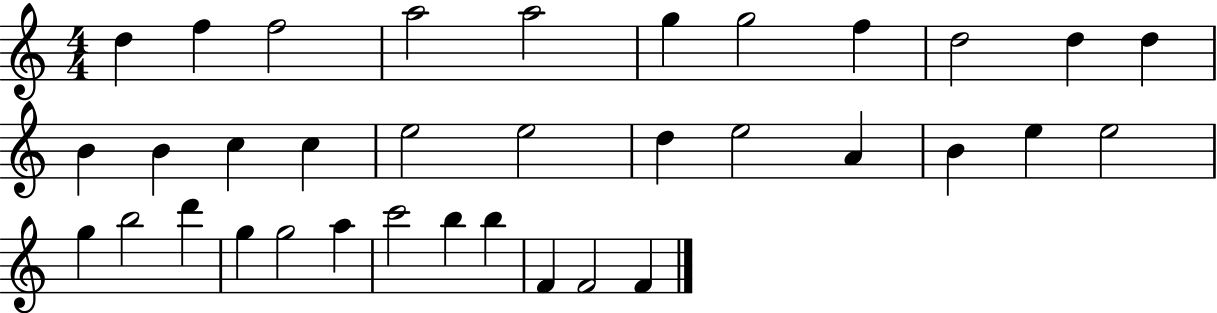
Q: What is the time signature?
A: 4/4